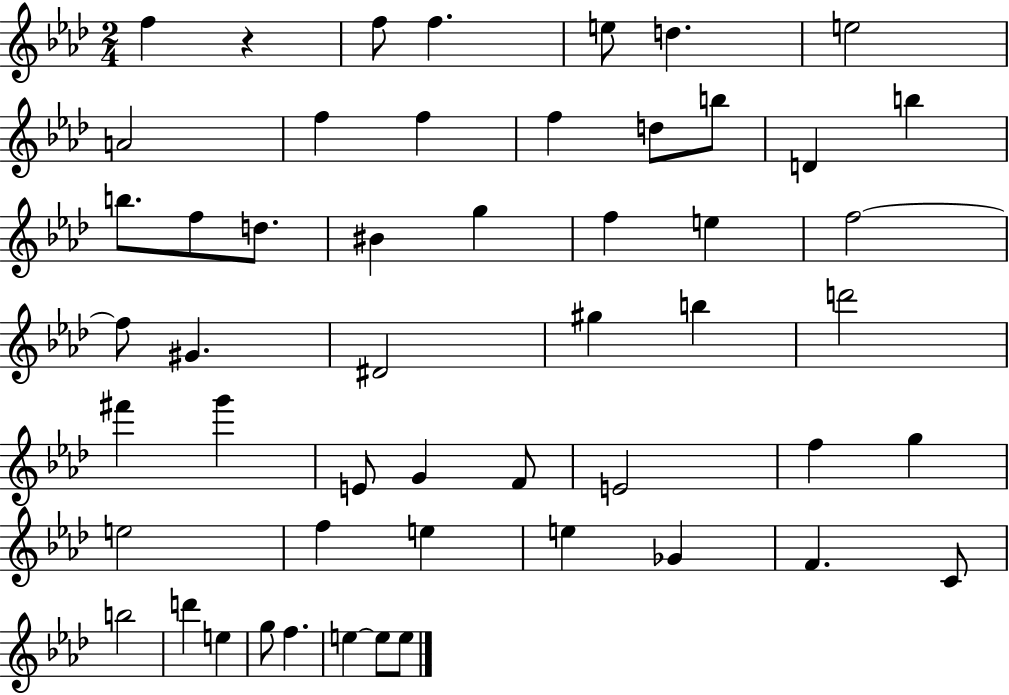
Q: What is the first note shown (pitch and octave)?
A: F5